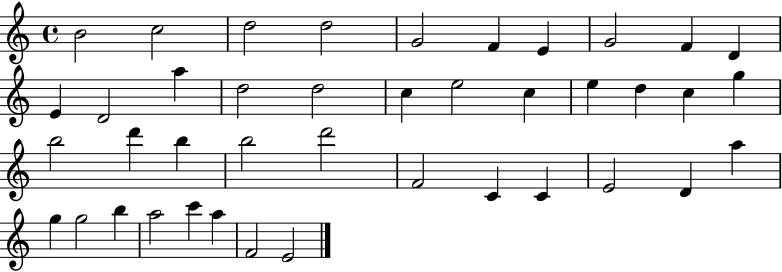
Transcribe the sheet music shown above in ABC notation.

X:1
T:
M:C
L:1/8
K:C
B4 c4 | d4 d4 | G4 F2 E2 | G4 F2 D2 |
E2 D4 a2 | d4 d4 | c2 e4 c2 | e2 d2 c2 g2 |
b4 d'2 b2 | b4 d'4 | F4 C2 C2 | E4 D2 a2 |
g2 g4 b2 | a4 c'2 a2 | F4 E4 |]